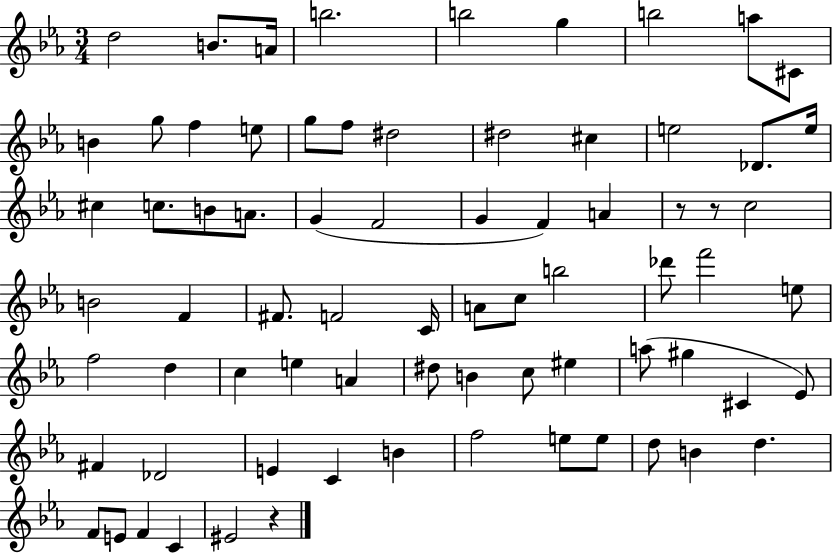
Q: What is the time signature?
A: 3/4